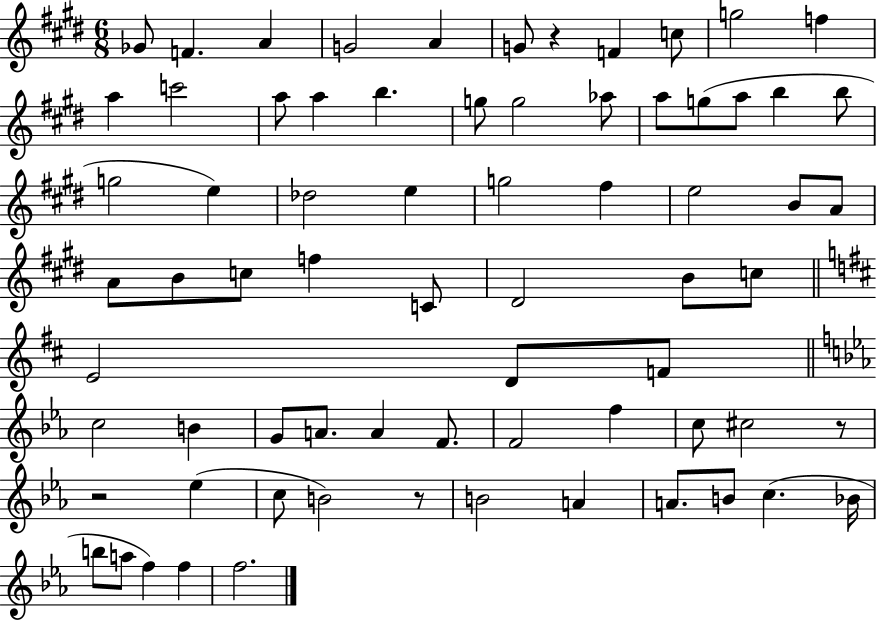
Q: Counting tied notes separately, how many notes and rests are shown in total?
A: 71